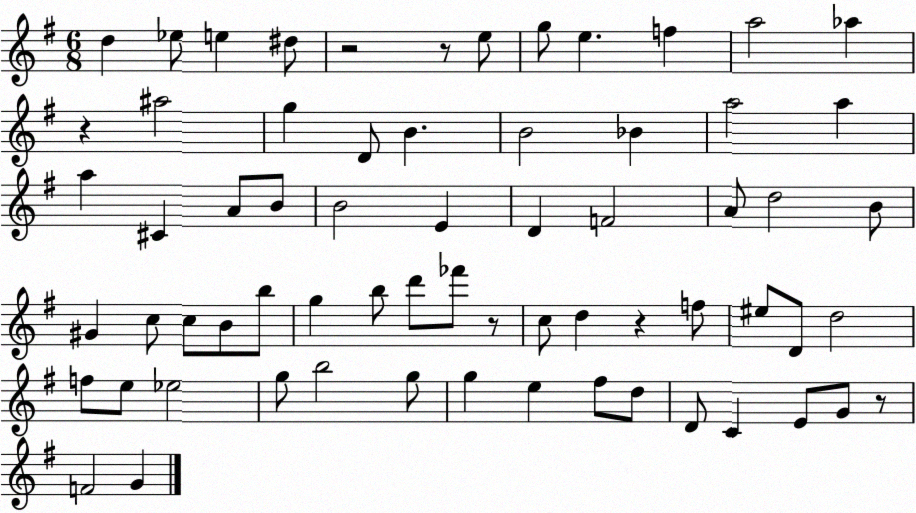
X:1
T:
M:6/8
L:1/8
K:G
d2 _e =e2 ^d | z4 z e | g e3 =f2 | a4 _a2 |
z2 ^a4 | g2 D B3 | B4 _B2 | a4 a2 |
a2 ^C2 A B | B4 E2 | D2 =F4 | A d4 B |
^G2 c c B b | g2 b d' _f' z | c d2 z2 =f | ^e D d4 |
=f e _e4 | g b4 g | g2 e2 f d | D C2 E G z |
=F4 G2 |]